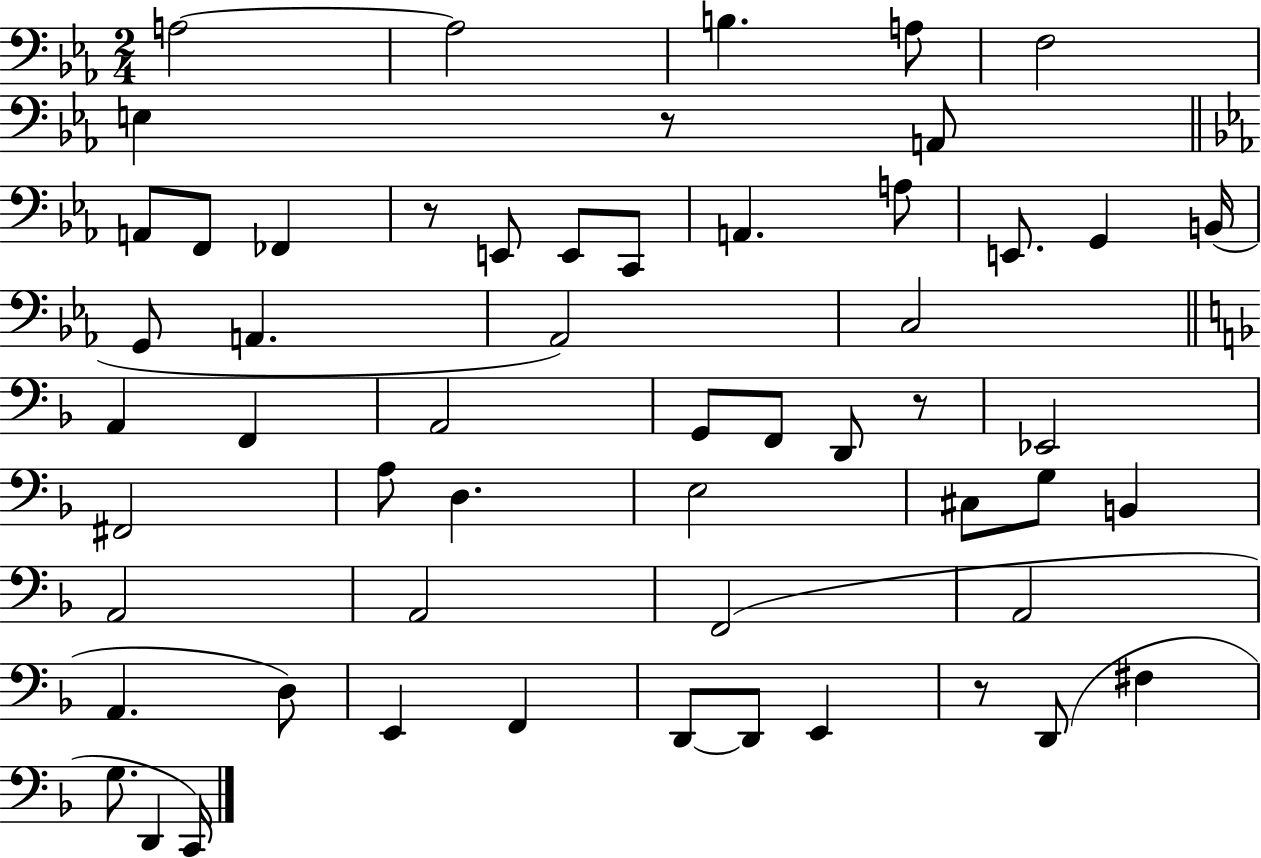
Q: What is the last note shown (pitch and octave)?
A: C2